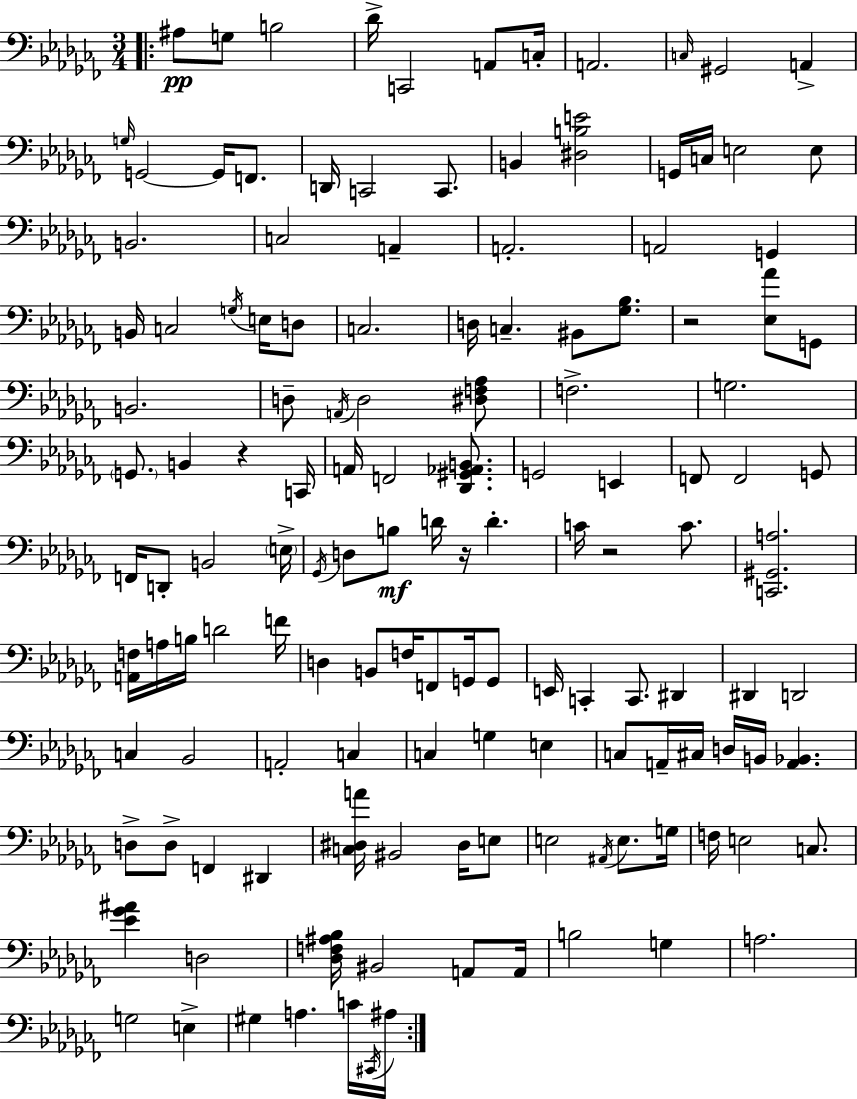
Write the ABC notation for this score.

X:1
T:
M:3/4
L:1/8
K:Abm clef=bass
|: !pp!^A, =G, =B,4 | !accent!D/2 =C,,4 =A,, .=C,/2 | =A,,6 | {=C,/2} ^G,,4 !accent!=A,,2 |
{=G,/2} =G,,4- =G,,/2 =F,,3/2 | =D,,/2 =C,,4 =C,,3/2 | =B,,2 [^D,=B,=E]4 | =G,,/2 =C,/2 =E,4 =E, |
=B,,6 | =C,4 !tenuto!=A,,2 | .=A,,6 | =A,,4 =G,,2 |
=B,,/2 =C,4 {/=G,/2} =E,/2 =D, | =C,6 | =D,/2 !tenuto!=C,3 ^B,, [G,_B,]3/2 | z4 [E,A] =G,, |
=B,,6 | !tenuto!=D, {/=A,,/2} =D,4 [^D,=F,_A,] | !accent!=F,6 | =G,6 |
=G,,3/2 =B,,2 z2 =C,,/2 | =A,,/2 =F,,4 [D,,^G,,_A,,=B,,]3/2 | =G,,4 =E,,2 | =F,, =F,,4 =G,, |
=F,,/2 .=D,, =B,,4 !accent!=E,/2 | {/G,,/2} =D, !mf!=B, =D/2 z/2 .=D3 | =C/2 z4 =C3/2 | [=C,,^G,,=A,]6 |
[=A,,=F,]/2 =A,/2 =B,/2 =D4 =F/2 | =D,2 =B,, =F,/2 =F,, =G,,/2 =G,, | =E,,/2 .=C,,2 =C,,3/2 ^D,,2 | ^D,,2 =D,,4 |
=C,2 B,,4 | .=A,,4 =C,2 | =C,2 =G,2 =E,2 | =C, !tenuto!=A,,/2 ^C,/2 =D,/2 =B,,/2 [=A,,_B,,]3 |
!accent!=D, !accent!=D, =F,,2 ^D,,2 | [=C,^D,=A]/2 ^B,,4 ^D,/2 =E, | =E,4 {/^A,,/2} =E,3/2 =G,/2 | =F,/2 =E,4 =C,3/2 |
[EG^A]2 =D,4 | [D,=F,^A,B,]/2 ^B,,4 =A,, =A,,/2 | =B,4 =G,2 | =A,6 |
=G,4 !accent!=E,2 | ^G,2 =A,3 =C/2 {/^C,,/2} ^A,/2 :|